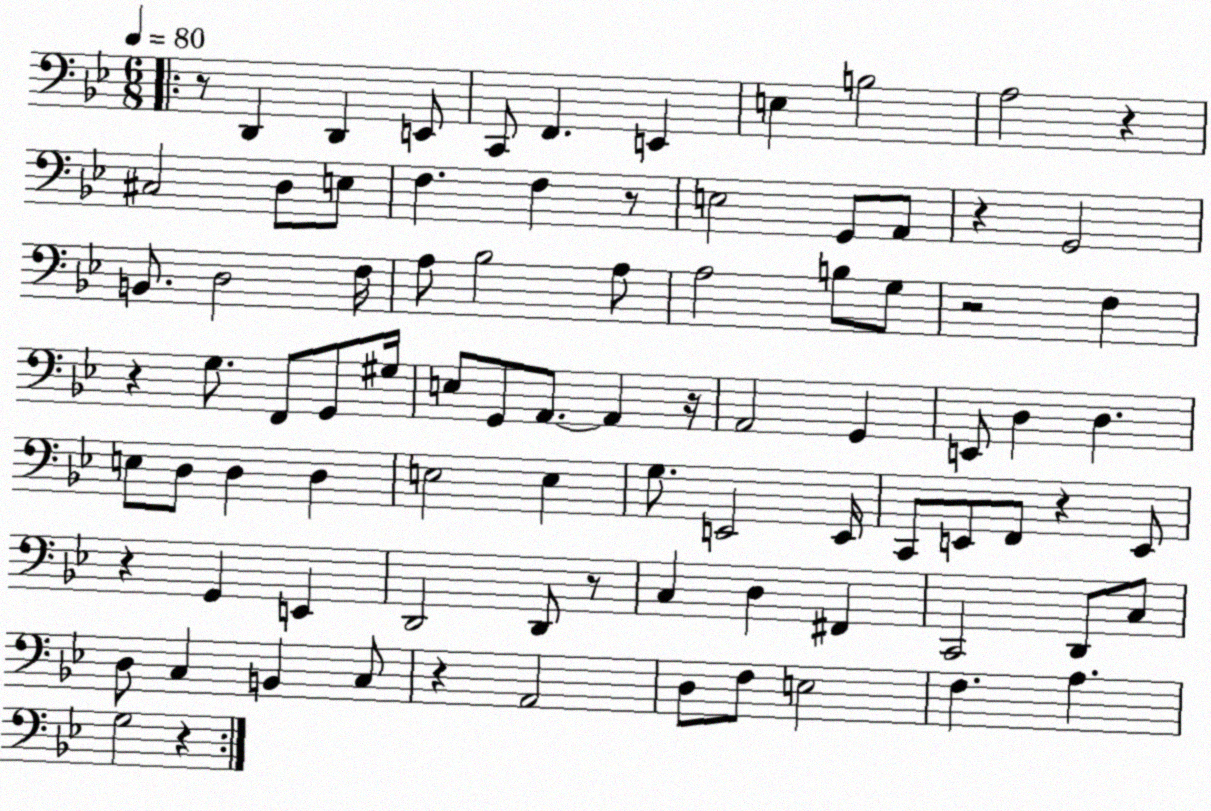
X:1
T:
M:6/8
L:1/8
Q:1/4=80
K:Bb clef=bass
|: z D,,2 D,,2 =E,, | C,, F,,3 =E,,2 | =E,2 =B,4 | A,4 z2 |
^C,4 D, =E, | F,3 F,2 z | =E,4 G,, A,, | z2 G,,4 |
=B,,3/2 D,4 F,/2 | A, B,4 A, | A,4 =B, G, | z4 F,2 |
z2 G,3/2 F,, G,, ^G,/2 | =E, G,, A,,3/2- A,,2 z/2 | A,,4 G,,2 | =E,, D,2 D,3 |
=E, D, D,2 D,2 | =E,4 =E,2 | G,3/2 =E,,4 =E,,/2 | C,, =E,, F,, z2 =E,, |
z2 G,,2 =E,,2 | D,,4 D,, z | C,2 D,2 ^F,,2 | C,,4 D,, C, |
D, C,2 =B,,2 C, | z2 A,,4 | D, F, =E,4 | F,3 A,3 |
G,4 z2 :|